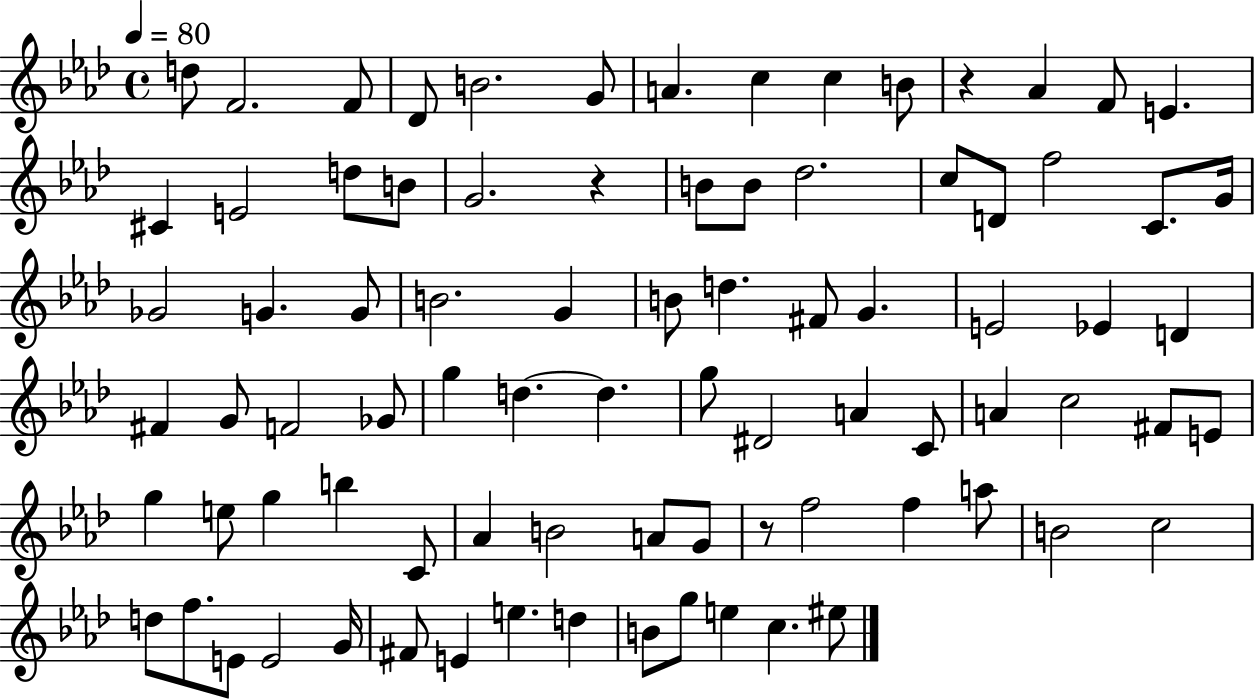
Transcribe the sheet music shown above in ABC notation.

X:1
T:
M:C
L:1/8
Q:1/4=80
K:Ab
=d F6 F | D =B6 G | =A3 c2 c2 =B | z2 A2 F =E3 |
^C2 =E4 =d =B | G6 z2 | =B =B d6 | c =D f4 C3/2 G/2 |
_G4 =G3 =G | =B6 G2 | =B =d3 ^F G3 | =E4 _E2 =D2 |
^F2 G =F4 _G | g2 =d3- =d3 | g ^D4 =A2 C | =A2 c4 ^F =E |
g2 =e g2 =b2 C | A2 =B4 =A G | z f4 f2 =a | =B4 c4 |
=d f3/2 =E =E4 G/2 | ^F =E2 =e3 =d2 | =B g =e2 c3 ^e |]